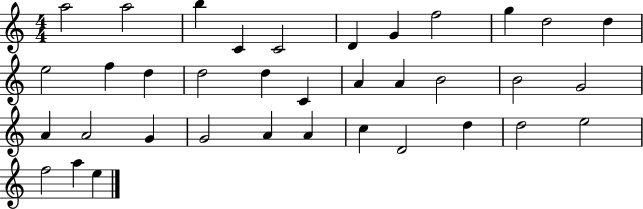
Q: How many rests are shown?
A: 0